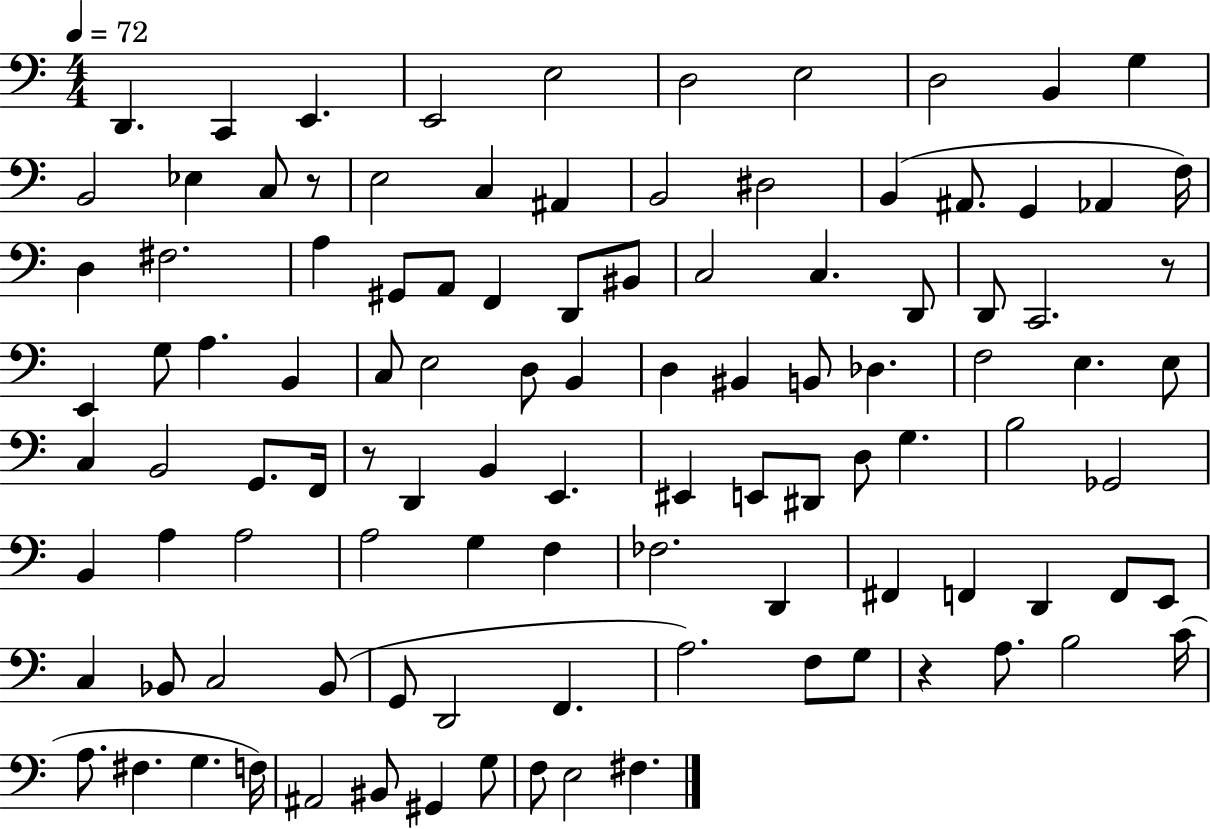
{
  \clef bass
  \numericTimeSignature
  \time 4/4
  \key c \major
  \tempo 4 = 72
  d,4. c,4 e,4. | e,2 e2 | d2 e2 | d2 b,4 g4 | \break b,2 ees4 c8 r8 | e2 c4 ais,4 | b,2 dis2 | b,4( ais,8. g,4 aes,4 f16) | \break d4 fis2. | a4 gis,8 a,8 f,4 d,8 bis,8 | c2 c4. d,8 | d,8 c,2. r8 | \break e,4 g8 a4. b,4 | c8 e2 d8 b,4 | d4 bis,4 b,8 des4. | f2 e4. e8 | \break c4 b,2 g,8. f,16 | r8 d,4 b,4 e,4. | eis,4 e,8 dis,8 d8 g4. | b2 ges,2 | \break b,4 a4 a2 | a2 g4 f4 | fes2. d,4 | fis,4 f,4 d,4 f,8 e,8 | \break c4 bes,8 c2 bes,8( | g,8 d,2 f,4. | a2.) f8 g8 | r4 a8. b2 c'16( | \break a8. fis4. g4. f16) | ais,2 bis,8 gis,4 g8 | f8 e2 fis4. | \bar "|."
}